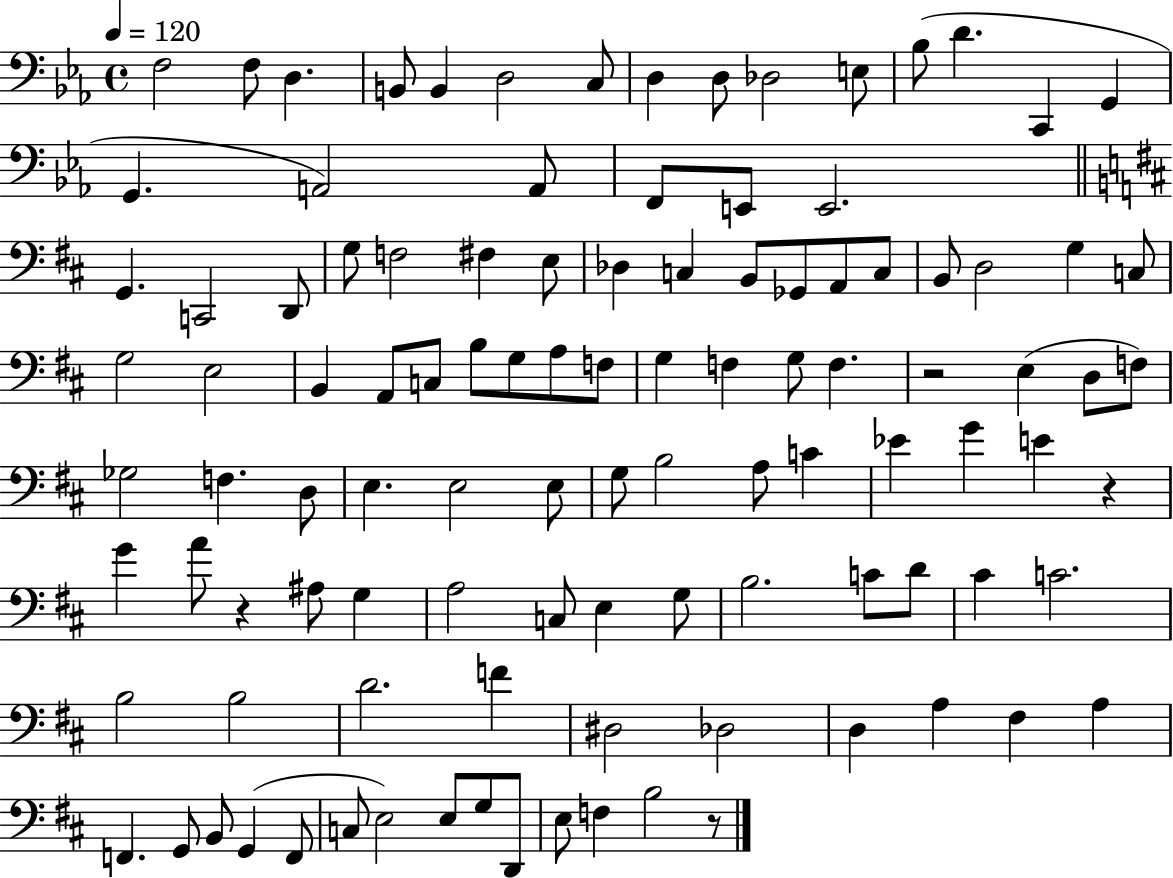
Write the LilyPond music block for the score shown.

{
  \clef bass
  \time 4/4
  \defaultTimeSignature
  \key ees \major
  \tempo 4 = 120
  f2 f8 d4. | b,8 b,4 d2 c8 | d4 d8 des2 e8 | bes8( d'4. c,4 g,4 | \break g,4. a,2) a,8 | f,8 e,8 e,2. | \bar "||" \break \key b \minor g,4. c,2 d,8 | g8 f2 fis4 e8 | des4 c4 b,8 ges,8 a,8 c8 | b,8 d2 g4 c8 | \break g2 e2 | b,4 a,8 c8 b8 g8 a8 f8 | g4 f4 g8 f4. | r2 e4( d8 f8) | \break ges2 f4. d8 | e4. e2 e8 | g8 b2 a8 c'4 | ees'4 g'4 e'4 r4 | \break g'4 a'8 r4 ais8 g4 | a2 c8 e4 g8 | b2. c'8 d'8 | cis'4 c'2. | \break b2 b2 | d'2. f'4 | dis2 des2 | d4 a4 fis4 a4 | \break f,4. g,8 b,8 g,4( f,8 | c8 e2) e8 g8 d,8 | e8 f4 b2 r8 | \bar "|."
}